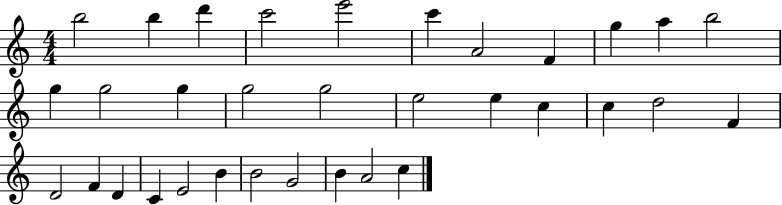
{
  \clef treble
  \numericTimeSignature
  \time 4/4
  \key c \major
  b''2 b''4 d'''4 | c'''2 e'''2 | c'''4 a'2 f'4 | g''4 a''4 b''2 | \break g''4 g''2 g''4 | g''2 g''2 | e''2 e''4 c''4 | c''4 d''2 f'4 | \break d'2 f'4 d'4 | c'4 e'2 b'4 | b'2 g'2 | b'4 a'2 c''4 | \break \bar "|."
}